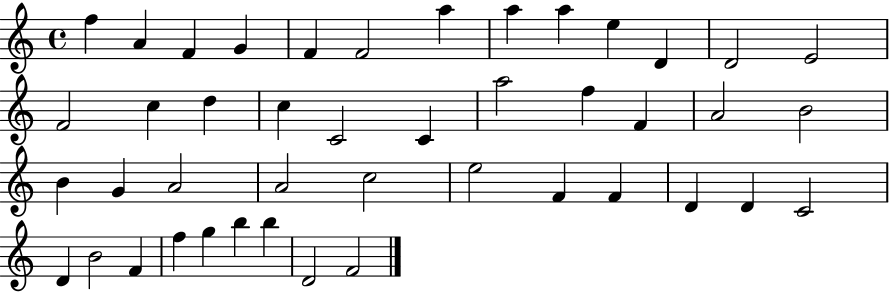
F5/q A4/q F4/q G4/q F4/q F4/h A5/q A5/q A5/q E5/q D4/q D4/h E4/h F4/h C5/q D5/q C5/q C4/h C4/q A5/h F5/q F4/q A4/h B4/h B4/q G4/q A4/h A4/h C5/h E5/h F4/q F4/q D4/q D4/q C4/h D4/q B4/h F4/q F5/q G5/q B5/q B5/q D4/h F4/h